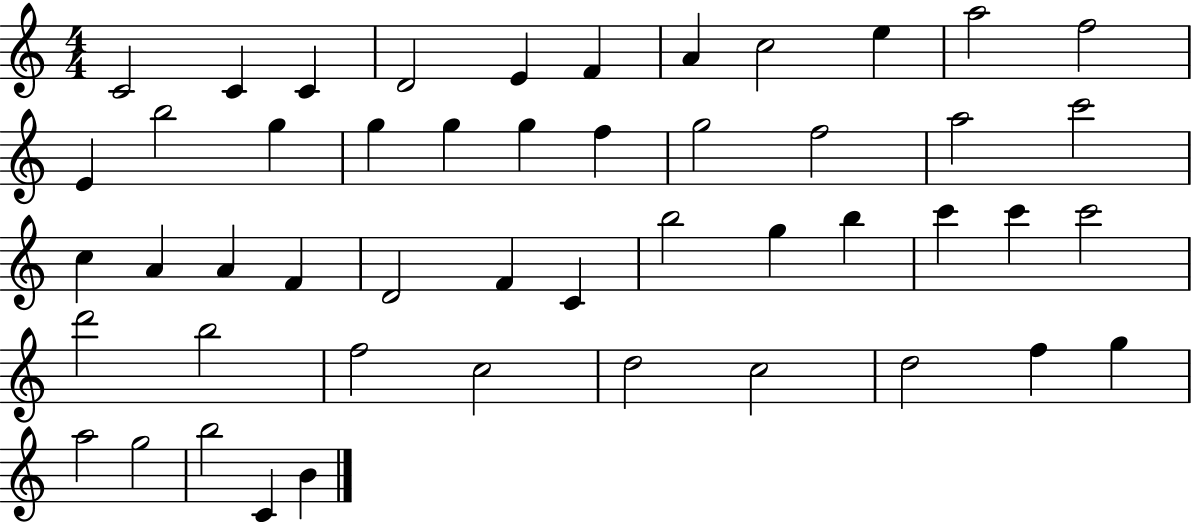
X:1
T:
M:4/4
L:1/8
K:C
C4 C2 C2 | D4 E2 F2 | A2 c4 e2 | a4 f4 |
E2 b4 g2 | g2 g2 g2 f2 | g4 f4 | a4 c'4 |
c2 A2 A2 F2 | D4 F2 C2 | b4 g2 b2 | c'2 c'2 c'4 |
d'4 b4 | f4 c4 | d4 c4 | d4 f2 g2 |
a4 g4 | b4 C2 B2 |]